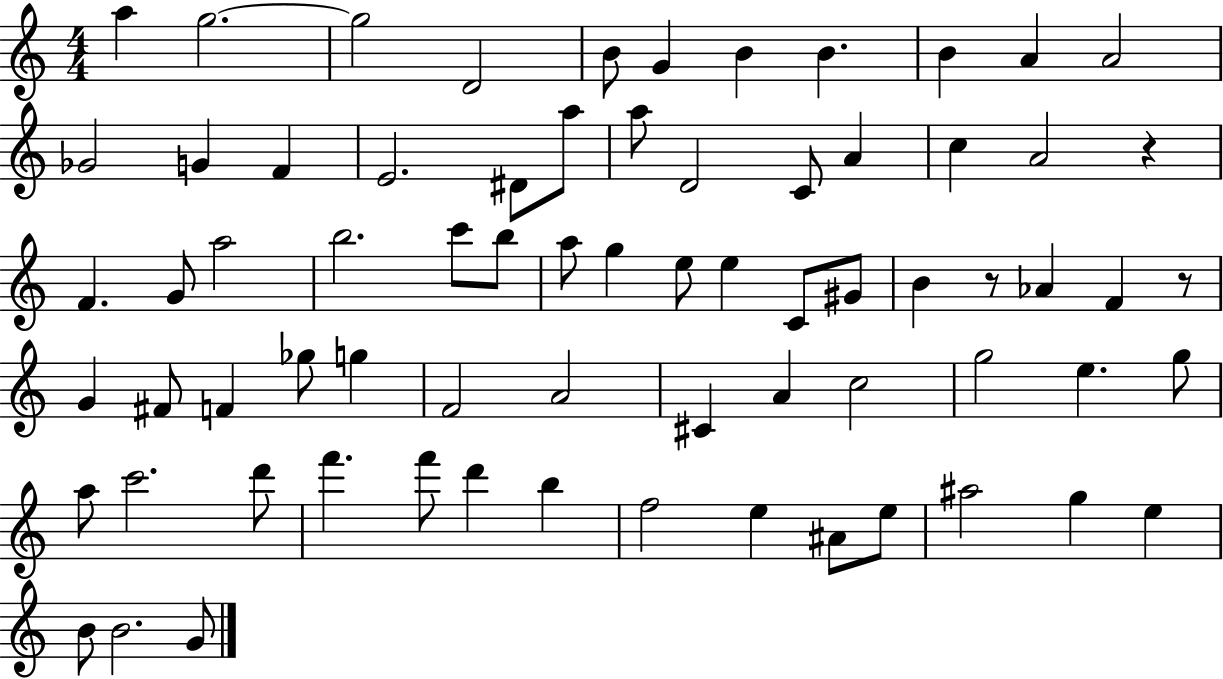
{
  \clef treble
  \numericTimeSignature
  \time 4/4
  \key c \major
  a''4 g''2.~ | g''2 d'2 | b'8 g'4 b'4 b'4. | b'4 a'4 a'2 | \break ges'2 g'4 f'4 | e'2. dis'8 a''8 | a''8 d'2 c'8 a'4 | c''4 a'2 r4 | \break f'4. g'8 a''2 | b''2. c'''8 b''8 | a''8 g''4 e''8 e''4 c'8 gis'8 | b'4 r8 aes'4 f'4 r8 | \break g'4 fis'8 f'4 ges''8 g''4 | f'2 a'2 | cis'4 a'4 c''2 | g''2 e''4. g''8 | \break a''8 c'''2. d'''8 | f'''4. f'''8 d'''4 b''4 | f''2 e''4 ais'8 e''8 | ais''2 g''4 e''4 | \break b'8 b'2. g'8 | \bar "|."
}